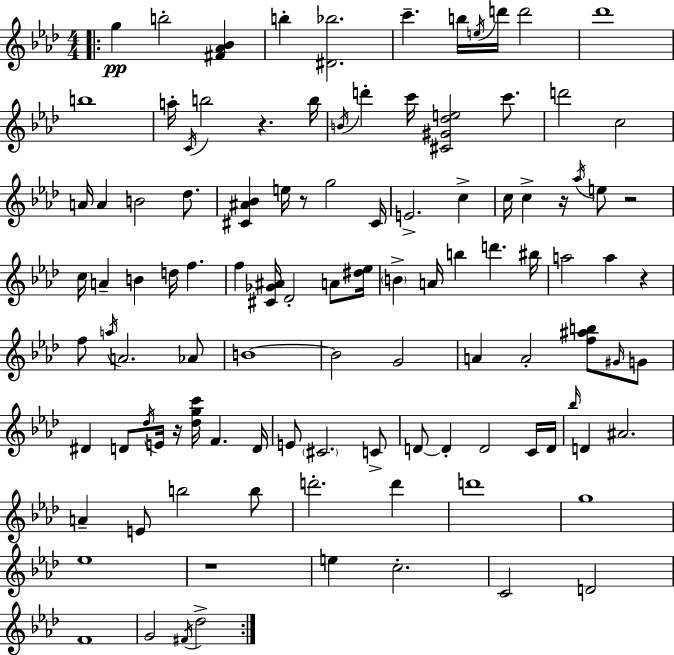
X:1
T:
M:4/4
L:1/8
K:Ab
|: !pp!g2 .=b4 [^FA_B]2 | .=b2 [^D_b]6 | !tenuto!c'3 =b/2 {/=e/2} =d'/2 =d'4 | d'8 |
=b8 | .=a/2 {/C/2} =b4 z3 =b/2 | {/=B/2} .=d'2 c'/2 [^C^G_d=e]4 =c'3/2 | =d'4 c4 |
=A/2 =A2 =B4 d3/2 | [^C^AB]2 =e/2 z g4 ^C/2 | !accent!=E6 !accent!c2 | c/2 !accent!c2 z/2 {/a/2} =e z4 |
c/2 !tenuto!=A2 =B2 =d/2 f3 | f2 [^C_G^A]/2 .D4 =A [^de]/2 | !accent!=B2 =A/2 =b2 =d'3 ^b/2 | =a4 =a2 z2 |
f {/=a/2} =A6 _A | =B8- | =B4 G4 | =A2 .=A4 [f^a=b] {^G/2} =G |
^D2 =D {/_d/2} =E/2 z/2 [_dgc']/2 F3 =D/2 | =E ^C6 !accent!=C | =D- .=D2 =D4 C/2 =D/2 | {b/2} =D2 ^A6 |
!tenuto!=A2 =E =b4 =b | .=d'6 =d'2 | =d'8 | g8 |
e8 | z8 | =e2 .c6 | C4 =D4 |
F8 | G4 {/^F/2} !accent!d4 :|